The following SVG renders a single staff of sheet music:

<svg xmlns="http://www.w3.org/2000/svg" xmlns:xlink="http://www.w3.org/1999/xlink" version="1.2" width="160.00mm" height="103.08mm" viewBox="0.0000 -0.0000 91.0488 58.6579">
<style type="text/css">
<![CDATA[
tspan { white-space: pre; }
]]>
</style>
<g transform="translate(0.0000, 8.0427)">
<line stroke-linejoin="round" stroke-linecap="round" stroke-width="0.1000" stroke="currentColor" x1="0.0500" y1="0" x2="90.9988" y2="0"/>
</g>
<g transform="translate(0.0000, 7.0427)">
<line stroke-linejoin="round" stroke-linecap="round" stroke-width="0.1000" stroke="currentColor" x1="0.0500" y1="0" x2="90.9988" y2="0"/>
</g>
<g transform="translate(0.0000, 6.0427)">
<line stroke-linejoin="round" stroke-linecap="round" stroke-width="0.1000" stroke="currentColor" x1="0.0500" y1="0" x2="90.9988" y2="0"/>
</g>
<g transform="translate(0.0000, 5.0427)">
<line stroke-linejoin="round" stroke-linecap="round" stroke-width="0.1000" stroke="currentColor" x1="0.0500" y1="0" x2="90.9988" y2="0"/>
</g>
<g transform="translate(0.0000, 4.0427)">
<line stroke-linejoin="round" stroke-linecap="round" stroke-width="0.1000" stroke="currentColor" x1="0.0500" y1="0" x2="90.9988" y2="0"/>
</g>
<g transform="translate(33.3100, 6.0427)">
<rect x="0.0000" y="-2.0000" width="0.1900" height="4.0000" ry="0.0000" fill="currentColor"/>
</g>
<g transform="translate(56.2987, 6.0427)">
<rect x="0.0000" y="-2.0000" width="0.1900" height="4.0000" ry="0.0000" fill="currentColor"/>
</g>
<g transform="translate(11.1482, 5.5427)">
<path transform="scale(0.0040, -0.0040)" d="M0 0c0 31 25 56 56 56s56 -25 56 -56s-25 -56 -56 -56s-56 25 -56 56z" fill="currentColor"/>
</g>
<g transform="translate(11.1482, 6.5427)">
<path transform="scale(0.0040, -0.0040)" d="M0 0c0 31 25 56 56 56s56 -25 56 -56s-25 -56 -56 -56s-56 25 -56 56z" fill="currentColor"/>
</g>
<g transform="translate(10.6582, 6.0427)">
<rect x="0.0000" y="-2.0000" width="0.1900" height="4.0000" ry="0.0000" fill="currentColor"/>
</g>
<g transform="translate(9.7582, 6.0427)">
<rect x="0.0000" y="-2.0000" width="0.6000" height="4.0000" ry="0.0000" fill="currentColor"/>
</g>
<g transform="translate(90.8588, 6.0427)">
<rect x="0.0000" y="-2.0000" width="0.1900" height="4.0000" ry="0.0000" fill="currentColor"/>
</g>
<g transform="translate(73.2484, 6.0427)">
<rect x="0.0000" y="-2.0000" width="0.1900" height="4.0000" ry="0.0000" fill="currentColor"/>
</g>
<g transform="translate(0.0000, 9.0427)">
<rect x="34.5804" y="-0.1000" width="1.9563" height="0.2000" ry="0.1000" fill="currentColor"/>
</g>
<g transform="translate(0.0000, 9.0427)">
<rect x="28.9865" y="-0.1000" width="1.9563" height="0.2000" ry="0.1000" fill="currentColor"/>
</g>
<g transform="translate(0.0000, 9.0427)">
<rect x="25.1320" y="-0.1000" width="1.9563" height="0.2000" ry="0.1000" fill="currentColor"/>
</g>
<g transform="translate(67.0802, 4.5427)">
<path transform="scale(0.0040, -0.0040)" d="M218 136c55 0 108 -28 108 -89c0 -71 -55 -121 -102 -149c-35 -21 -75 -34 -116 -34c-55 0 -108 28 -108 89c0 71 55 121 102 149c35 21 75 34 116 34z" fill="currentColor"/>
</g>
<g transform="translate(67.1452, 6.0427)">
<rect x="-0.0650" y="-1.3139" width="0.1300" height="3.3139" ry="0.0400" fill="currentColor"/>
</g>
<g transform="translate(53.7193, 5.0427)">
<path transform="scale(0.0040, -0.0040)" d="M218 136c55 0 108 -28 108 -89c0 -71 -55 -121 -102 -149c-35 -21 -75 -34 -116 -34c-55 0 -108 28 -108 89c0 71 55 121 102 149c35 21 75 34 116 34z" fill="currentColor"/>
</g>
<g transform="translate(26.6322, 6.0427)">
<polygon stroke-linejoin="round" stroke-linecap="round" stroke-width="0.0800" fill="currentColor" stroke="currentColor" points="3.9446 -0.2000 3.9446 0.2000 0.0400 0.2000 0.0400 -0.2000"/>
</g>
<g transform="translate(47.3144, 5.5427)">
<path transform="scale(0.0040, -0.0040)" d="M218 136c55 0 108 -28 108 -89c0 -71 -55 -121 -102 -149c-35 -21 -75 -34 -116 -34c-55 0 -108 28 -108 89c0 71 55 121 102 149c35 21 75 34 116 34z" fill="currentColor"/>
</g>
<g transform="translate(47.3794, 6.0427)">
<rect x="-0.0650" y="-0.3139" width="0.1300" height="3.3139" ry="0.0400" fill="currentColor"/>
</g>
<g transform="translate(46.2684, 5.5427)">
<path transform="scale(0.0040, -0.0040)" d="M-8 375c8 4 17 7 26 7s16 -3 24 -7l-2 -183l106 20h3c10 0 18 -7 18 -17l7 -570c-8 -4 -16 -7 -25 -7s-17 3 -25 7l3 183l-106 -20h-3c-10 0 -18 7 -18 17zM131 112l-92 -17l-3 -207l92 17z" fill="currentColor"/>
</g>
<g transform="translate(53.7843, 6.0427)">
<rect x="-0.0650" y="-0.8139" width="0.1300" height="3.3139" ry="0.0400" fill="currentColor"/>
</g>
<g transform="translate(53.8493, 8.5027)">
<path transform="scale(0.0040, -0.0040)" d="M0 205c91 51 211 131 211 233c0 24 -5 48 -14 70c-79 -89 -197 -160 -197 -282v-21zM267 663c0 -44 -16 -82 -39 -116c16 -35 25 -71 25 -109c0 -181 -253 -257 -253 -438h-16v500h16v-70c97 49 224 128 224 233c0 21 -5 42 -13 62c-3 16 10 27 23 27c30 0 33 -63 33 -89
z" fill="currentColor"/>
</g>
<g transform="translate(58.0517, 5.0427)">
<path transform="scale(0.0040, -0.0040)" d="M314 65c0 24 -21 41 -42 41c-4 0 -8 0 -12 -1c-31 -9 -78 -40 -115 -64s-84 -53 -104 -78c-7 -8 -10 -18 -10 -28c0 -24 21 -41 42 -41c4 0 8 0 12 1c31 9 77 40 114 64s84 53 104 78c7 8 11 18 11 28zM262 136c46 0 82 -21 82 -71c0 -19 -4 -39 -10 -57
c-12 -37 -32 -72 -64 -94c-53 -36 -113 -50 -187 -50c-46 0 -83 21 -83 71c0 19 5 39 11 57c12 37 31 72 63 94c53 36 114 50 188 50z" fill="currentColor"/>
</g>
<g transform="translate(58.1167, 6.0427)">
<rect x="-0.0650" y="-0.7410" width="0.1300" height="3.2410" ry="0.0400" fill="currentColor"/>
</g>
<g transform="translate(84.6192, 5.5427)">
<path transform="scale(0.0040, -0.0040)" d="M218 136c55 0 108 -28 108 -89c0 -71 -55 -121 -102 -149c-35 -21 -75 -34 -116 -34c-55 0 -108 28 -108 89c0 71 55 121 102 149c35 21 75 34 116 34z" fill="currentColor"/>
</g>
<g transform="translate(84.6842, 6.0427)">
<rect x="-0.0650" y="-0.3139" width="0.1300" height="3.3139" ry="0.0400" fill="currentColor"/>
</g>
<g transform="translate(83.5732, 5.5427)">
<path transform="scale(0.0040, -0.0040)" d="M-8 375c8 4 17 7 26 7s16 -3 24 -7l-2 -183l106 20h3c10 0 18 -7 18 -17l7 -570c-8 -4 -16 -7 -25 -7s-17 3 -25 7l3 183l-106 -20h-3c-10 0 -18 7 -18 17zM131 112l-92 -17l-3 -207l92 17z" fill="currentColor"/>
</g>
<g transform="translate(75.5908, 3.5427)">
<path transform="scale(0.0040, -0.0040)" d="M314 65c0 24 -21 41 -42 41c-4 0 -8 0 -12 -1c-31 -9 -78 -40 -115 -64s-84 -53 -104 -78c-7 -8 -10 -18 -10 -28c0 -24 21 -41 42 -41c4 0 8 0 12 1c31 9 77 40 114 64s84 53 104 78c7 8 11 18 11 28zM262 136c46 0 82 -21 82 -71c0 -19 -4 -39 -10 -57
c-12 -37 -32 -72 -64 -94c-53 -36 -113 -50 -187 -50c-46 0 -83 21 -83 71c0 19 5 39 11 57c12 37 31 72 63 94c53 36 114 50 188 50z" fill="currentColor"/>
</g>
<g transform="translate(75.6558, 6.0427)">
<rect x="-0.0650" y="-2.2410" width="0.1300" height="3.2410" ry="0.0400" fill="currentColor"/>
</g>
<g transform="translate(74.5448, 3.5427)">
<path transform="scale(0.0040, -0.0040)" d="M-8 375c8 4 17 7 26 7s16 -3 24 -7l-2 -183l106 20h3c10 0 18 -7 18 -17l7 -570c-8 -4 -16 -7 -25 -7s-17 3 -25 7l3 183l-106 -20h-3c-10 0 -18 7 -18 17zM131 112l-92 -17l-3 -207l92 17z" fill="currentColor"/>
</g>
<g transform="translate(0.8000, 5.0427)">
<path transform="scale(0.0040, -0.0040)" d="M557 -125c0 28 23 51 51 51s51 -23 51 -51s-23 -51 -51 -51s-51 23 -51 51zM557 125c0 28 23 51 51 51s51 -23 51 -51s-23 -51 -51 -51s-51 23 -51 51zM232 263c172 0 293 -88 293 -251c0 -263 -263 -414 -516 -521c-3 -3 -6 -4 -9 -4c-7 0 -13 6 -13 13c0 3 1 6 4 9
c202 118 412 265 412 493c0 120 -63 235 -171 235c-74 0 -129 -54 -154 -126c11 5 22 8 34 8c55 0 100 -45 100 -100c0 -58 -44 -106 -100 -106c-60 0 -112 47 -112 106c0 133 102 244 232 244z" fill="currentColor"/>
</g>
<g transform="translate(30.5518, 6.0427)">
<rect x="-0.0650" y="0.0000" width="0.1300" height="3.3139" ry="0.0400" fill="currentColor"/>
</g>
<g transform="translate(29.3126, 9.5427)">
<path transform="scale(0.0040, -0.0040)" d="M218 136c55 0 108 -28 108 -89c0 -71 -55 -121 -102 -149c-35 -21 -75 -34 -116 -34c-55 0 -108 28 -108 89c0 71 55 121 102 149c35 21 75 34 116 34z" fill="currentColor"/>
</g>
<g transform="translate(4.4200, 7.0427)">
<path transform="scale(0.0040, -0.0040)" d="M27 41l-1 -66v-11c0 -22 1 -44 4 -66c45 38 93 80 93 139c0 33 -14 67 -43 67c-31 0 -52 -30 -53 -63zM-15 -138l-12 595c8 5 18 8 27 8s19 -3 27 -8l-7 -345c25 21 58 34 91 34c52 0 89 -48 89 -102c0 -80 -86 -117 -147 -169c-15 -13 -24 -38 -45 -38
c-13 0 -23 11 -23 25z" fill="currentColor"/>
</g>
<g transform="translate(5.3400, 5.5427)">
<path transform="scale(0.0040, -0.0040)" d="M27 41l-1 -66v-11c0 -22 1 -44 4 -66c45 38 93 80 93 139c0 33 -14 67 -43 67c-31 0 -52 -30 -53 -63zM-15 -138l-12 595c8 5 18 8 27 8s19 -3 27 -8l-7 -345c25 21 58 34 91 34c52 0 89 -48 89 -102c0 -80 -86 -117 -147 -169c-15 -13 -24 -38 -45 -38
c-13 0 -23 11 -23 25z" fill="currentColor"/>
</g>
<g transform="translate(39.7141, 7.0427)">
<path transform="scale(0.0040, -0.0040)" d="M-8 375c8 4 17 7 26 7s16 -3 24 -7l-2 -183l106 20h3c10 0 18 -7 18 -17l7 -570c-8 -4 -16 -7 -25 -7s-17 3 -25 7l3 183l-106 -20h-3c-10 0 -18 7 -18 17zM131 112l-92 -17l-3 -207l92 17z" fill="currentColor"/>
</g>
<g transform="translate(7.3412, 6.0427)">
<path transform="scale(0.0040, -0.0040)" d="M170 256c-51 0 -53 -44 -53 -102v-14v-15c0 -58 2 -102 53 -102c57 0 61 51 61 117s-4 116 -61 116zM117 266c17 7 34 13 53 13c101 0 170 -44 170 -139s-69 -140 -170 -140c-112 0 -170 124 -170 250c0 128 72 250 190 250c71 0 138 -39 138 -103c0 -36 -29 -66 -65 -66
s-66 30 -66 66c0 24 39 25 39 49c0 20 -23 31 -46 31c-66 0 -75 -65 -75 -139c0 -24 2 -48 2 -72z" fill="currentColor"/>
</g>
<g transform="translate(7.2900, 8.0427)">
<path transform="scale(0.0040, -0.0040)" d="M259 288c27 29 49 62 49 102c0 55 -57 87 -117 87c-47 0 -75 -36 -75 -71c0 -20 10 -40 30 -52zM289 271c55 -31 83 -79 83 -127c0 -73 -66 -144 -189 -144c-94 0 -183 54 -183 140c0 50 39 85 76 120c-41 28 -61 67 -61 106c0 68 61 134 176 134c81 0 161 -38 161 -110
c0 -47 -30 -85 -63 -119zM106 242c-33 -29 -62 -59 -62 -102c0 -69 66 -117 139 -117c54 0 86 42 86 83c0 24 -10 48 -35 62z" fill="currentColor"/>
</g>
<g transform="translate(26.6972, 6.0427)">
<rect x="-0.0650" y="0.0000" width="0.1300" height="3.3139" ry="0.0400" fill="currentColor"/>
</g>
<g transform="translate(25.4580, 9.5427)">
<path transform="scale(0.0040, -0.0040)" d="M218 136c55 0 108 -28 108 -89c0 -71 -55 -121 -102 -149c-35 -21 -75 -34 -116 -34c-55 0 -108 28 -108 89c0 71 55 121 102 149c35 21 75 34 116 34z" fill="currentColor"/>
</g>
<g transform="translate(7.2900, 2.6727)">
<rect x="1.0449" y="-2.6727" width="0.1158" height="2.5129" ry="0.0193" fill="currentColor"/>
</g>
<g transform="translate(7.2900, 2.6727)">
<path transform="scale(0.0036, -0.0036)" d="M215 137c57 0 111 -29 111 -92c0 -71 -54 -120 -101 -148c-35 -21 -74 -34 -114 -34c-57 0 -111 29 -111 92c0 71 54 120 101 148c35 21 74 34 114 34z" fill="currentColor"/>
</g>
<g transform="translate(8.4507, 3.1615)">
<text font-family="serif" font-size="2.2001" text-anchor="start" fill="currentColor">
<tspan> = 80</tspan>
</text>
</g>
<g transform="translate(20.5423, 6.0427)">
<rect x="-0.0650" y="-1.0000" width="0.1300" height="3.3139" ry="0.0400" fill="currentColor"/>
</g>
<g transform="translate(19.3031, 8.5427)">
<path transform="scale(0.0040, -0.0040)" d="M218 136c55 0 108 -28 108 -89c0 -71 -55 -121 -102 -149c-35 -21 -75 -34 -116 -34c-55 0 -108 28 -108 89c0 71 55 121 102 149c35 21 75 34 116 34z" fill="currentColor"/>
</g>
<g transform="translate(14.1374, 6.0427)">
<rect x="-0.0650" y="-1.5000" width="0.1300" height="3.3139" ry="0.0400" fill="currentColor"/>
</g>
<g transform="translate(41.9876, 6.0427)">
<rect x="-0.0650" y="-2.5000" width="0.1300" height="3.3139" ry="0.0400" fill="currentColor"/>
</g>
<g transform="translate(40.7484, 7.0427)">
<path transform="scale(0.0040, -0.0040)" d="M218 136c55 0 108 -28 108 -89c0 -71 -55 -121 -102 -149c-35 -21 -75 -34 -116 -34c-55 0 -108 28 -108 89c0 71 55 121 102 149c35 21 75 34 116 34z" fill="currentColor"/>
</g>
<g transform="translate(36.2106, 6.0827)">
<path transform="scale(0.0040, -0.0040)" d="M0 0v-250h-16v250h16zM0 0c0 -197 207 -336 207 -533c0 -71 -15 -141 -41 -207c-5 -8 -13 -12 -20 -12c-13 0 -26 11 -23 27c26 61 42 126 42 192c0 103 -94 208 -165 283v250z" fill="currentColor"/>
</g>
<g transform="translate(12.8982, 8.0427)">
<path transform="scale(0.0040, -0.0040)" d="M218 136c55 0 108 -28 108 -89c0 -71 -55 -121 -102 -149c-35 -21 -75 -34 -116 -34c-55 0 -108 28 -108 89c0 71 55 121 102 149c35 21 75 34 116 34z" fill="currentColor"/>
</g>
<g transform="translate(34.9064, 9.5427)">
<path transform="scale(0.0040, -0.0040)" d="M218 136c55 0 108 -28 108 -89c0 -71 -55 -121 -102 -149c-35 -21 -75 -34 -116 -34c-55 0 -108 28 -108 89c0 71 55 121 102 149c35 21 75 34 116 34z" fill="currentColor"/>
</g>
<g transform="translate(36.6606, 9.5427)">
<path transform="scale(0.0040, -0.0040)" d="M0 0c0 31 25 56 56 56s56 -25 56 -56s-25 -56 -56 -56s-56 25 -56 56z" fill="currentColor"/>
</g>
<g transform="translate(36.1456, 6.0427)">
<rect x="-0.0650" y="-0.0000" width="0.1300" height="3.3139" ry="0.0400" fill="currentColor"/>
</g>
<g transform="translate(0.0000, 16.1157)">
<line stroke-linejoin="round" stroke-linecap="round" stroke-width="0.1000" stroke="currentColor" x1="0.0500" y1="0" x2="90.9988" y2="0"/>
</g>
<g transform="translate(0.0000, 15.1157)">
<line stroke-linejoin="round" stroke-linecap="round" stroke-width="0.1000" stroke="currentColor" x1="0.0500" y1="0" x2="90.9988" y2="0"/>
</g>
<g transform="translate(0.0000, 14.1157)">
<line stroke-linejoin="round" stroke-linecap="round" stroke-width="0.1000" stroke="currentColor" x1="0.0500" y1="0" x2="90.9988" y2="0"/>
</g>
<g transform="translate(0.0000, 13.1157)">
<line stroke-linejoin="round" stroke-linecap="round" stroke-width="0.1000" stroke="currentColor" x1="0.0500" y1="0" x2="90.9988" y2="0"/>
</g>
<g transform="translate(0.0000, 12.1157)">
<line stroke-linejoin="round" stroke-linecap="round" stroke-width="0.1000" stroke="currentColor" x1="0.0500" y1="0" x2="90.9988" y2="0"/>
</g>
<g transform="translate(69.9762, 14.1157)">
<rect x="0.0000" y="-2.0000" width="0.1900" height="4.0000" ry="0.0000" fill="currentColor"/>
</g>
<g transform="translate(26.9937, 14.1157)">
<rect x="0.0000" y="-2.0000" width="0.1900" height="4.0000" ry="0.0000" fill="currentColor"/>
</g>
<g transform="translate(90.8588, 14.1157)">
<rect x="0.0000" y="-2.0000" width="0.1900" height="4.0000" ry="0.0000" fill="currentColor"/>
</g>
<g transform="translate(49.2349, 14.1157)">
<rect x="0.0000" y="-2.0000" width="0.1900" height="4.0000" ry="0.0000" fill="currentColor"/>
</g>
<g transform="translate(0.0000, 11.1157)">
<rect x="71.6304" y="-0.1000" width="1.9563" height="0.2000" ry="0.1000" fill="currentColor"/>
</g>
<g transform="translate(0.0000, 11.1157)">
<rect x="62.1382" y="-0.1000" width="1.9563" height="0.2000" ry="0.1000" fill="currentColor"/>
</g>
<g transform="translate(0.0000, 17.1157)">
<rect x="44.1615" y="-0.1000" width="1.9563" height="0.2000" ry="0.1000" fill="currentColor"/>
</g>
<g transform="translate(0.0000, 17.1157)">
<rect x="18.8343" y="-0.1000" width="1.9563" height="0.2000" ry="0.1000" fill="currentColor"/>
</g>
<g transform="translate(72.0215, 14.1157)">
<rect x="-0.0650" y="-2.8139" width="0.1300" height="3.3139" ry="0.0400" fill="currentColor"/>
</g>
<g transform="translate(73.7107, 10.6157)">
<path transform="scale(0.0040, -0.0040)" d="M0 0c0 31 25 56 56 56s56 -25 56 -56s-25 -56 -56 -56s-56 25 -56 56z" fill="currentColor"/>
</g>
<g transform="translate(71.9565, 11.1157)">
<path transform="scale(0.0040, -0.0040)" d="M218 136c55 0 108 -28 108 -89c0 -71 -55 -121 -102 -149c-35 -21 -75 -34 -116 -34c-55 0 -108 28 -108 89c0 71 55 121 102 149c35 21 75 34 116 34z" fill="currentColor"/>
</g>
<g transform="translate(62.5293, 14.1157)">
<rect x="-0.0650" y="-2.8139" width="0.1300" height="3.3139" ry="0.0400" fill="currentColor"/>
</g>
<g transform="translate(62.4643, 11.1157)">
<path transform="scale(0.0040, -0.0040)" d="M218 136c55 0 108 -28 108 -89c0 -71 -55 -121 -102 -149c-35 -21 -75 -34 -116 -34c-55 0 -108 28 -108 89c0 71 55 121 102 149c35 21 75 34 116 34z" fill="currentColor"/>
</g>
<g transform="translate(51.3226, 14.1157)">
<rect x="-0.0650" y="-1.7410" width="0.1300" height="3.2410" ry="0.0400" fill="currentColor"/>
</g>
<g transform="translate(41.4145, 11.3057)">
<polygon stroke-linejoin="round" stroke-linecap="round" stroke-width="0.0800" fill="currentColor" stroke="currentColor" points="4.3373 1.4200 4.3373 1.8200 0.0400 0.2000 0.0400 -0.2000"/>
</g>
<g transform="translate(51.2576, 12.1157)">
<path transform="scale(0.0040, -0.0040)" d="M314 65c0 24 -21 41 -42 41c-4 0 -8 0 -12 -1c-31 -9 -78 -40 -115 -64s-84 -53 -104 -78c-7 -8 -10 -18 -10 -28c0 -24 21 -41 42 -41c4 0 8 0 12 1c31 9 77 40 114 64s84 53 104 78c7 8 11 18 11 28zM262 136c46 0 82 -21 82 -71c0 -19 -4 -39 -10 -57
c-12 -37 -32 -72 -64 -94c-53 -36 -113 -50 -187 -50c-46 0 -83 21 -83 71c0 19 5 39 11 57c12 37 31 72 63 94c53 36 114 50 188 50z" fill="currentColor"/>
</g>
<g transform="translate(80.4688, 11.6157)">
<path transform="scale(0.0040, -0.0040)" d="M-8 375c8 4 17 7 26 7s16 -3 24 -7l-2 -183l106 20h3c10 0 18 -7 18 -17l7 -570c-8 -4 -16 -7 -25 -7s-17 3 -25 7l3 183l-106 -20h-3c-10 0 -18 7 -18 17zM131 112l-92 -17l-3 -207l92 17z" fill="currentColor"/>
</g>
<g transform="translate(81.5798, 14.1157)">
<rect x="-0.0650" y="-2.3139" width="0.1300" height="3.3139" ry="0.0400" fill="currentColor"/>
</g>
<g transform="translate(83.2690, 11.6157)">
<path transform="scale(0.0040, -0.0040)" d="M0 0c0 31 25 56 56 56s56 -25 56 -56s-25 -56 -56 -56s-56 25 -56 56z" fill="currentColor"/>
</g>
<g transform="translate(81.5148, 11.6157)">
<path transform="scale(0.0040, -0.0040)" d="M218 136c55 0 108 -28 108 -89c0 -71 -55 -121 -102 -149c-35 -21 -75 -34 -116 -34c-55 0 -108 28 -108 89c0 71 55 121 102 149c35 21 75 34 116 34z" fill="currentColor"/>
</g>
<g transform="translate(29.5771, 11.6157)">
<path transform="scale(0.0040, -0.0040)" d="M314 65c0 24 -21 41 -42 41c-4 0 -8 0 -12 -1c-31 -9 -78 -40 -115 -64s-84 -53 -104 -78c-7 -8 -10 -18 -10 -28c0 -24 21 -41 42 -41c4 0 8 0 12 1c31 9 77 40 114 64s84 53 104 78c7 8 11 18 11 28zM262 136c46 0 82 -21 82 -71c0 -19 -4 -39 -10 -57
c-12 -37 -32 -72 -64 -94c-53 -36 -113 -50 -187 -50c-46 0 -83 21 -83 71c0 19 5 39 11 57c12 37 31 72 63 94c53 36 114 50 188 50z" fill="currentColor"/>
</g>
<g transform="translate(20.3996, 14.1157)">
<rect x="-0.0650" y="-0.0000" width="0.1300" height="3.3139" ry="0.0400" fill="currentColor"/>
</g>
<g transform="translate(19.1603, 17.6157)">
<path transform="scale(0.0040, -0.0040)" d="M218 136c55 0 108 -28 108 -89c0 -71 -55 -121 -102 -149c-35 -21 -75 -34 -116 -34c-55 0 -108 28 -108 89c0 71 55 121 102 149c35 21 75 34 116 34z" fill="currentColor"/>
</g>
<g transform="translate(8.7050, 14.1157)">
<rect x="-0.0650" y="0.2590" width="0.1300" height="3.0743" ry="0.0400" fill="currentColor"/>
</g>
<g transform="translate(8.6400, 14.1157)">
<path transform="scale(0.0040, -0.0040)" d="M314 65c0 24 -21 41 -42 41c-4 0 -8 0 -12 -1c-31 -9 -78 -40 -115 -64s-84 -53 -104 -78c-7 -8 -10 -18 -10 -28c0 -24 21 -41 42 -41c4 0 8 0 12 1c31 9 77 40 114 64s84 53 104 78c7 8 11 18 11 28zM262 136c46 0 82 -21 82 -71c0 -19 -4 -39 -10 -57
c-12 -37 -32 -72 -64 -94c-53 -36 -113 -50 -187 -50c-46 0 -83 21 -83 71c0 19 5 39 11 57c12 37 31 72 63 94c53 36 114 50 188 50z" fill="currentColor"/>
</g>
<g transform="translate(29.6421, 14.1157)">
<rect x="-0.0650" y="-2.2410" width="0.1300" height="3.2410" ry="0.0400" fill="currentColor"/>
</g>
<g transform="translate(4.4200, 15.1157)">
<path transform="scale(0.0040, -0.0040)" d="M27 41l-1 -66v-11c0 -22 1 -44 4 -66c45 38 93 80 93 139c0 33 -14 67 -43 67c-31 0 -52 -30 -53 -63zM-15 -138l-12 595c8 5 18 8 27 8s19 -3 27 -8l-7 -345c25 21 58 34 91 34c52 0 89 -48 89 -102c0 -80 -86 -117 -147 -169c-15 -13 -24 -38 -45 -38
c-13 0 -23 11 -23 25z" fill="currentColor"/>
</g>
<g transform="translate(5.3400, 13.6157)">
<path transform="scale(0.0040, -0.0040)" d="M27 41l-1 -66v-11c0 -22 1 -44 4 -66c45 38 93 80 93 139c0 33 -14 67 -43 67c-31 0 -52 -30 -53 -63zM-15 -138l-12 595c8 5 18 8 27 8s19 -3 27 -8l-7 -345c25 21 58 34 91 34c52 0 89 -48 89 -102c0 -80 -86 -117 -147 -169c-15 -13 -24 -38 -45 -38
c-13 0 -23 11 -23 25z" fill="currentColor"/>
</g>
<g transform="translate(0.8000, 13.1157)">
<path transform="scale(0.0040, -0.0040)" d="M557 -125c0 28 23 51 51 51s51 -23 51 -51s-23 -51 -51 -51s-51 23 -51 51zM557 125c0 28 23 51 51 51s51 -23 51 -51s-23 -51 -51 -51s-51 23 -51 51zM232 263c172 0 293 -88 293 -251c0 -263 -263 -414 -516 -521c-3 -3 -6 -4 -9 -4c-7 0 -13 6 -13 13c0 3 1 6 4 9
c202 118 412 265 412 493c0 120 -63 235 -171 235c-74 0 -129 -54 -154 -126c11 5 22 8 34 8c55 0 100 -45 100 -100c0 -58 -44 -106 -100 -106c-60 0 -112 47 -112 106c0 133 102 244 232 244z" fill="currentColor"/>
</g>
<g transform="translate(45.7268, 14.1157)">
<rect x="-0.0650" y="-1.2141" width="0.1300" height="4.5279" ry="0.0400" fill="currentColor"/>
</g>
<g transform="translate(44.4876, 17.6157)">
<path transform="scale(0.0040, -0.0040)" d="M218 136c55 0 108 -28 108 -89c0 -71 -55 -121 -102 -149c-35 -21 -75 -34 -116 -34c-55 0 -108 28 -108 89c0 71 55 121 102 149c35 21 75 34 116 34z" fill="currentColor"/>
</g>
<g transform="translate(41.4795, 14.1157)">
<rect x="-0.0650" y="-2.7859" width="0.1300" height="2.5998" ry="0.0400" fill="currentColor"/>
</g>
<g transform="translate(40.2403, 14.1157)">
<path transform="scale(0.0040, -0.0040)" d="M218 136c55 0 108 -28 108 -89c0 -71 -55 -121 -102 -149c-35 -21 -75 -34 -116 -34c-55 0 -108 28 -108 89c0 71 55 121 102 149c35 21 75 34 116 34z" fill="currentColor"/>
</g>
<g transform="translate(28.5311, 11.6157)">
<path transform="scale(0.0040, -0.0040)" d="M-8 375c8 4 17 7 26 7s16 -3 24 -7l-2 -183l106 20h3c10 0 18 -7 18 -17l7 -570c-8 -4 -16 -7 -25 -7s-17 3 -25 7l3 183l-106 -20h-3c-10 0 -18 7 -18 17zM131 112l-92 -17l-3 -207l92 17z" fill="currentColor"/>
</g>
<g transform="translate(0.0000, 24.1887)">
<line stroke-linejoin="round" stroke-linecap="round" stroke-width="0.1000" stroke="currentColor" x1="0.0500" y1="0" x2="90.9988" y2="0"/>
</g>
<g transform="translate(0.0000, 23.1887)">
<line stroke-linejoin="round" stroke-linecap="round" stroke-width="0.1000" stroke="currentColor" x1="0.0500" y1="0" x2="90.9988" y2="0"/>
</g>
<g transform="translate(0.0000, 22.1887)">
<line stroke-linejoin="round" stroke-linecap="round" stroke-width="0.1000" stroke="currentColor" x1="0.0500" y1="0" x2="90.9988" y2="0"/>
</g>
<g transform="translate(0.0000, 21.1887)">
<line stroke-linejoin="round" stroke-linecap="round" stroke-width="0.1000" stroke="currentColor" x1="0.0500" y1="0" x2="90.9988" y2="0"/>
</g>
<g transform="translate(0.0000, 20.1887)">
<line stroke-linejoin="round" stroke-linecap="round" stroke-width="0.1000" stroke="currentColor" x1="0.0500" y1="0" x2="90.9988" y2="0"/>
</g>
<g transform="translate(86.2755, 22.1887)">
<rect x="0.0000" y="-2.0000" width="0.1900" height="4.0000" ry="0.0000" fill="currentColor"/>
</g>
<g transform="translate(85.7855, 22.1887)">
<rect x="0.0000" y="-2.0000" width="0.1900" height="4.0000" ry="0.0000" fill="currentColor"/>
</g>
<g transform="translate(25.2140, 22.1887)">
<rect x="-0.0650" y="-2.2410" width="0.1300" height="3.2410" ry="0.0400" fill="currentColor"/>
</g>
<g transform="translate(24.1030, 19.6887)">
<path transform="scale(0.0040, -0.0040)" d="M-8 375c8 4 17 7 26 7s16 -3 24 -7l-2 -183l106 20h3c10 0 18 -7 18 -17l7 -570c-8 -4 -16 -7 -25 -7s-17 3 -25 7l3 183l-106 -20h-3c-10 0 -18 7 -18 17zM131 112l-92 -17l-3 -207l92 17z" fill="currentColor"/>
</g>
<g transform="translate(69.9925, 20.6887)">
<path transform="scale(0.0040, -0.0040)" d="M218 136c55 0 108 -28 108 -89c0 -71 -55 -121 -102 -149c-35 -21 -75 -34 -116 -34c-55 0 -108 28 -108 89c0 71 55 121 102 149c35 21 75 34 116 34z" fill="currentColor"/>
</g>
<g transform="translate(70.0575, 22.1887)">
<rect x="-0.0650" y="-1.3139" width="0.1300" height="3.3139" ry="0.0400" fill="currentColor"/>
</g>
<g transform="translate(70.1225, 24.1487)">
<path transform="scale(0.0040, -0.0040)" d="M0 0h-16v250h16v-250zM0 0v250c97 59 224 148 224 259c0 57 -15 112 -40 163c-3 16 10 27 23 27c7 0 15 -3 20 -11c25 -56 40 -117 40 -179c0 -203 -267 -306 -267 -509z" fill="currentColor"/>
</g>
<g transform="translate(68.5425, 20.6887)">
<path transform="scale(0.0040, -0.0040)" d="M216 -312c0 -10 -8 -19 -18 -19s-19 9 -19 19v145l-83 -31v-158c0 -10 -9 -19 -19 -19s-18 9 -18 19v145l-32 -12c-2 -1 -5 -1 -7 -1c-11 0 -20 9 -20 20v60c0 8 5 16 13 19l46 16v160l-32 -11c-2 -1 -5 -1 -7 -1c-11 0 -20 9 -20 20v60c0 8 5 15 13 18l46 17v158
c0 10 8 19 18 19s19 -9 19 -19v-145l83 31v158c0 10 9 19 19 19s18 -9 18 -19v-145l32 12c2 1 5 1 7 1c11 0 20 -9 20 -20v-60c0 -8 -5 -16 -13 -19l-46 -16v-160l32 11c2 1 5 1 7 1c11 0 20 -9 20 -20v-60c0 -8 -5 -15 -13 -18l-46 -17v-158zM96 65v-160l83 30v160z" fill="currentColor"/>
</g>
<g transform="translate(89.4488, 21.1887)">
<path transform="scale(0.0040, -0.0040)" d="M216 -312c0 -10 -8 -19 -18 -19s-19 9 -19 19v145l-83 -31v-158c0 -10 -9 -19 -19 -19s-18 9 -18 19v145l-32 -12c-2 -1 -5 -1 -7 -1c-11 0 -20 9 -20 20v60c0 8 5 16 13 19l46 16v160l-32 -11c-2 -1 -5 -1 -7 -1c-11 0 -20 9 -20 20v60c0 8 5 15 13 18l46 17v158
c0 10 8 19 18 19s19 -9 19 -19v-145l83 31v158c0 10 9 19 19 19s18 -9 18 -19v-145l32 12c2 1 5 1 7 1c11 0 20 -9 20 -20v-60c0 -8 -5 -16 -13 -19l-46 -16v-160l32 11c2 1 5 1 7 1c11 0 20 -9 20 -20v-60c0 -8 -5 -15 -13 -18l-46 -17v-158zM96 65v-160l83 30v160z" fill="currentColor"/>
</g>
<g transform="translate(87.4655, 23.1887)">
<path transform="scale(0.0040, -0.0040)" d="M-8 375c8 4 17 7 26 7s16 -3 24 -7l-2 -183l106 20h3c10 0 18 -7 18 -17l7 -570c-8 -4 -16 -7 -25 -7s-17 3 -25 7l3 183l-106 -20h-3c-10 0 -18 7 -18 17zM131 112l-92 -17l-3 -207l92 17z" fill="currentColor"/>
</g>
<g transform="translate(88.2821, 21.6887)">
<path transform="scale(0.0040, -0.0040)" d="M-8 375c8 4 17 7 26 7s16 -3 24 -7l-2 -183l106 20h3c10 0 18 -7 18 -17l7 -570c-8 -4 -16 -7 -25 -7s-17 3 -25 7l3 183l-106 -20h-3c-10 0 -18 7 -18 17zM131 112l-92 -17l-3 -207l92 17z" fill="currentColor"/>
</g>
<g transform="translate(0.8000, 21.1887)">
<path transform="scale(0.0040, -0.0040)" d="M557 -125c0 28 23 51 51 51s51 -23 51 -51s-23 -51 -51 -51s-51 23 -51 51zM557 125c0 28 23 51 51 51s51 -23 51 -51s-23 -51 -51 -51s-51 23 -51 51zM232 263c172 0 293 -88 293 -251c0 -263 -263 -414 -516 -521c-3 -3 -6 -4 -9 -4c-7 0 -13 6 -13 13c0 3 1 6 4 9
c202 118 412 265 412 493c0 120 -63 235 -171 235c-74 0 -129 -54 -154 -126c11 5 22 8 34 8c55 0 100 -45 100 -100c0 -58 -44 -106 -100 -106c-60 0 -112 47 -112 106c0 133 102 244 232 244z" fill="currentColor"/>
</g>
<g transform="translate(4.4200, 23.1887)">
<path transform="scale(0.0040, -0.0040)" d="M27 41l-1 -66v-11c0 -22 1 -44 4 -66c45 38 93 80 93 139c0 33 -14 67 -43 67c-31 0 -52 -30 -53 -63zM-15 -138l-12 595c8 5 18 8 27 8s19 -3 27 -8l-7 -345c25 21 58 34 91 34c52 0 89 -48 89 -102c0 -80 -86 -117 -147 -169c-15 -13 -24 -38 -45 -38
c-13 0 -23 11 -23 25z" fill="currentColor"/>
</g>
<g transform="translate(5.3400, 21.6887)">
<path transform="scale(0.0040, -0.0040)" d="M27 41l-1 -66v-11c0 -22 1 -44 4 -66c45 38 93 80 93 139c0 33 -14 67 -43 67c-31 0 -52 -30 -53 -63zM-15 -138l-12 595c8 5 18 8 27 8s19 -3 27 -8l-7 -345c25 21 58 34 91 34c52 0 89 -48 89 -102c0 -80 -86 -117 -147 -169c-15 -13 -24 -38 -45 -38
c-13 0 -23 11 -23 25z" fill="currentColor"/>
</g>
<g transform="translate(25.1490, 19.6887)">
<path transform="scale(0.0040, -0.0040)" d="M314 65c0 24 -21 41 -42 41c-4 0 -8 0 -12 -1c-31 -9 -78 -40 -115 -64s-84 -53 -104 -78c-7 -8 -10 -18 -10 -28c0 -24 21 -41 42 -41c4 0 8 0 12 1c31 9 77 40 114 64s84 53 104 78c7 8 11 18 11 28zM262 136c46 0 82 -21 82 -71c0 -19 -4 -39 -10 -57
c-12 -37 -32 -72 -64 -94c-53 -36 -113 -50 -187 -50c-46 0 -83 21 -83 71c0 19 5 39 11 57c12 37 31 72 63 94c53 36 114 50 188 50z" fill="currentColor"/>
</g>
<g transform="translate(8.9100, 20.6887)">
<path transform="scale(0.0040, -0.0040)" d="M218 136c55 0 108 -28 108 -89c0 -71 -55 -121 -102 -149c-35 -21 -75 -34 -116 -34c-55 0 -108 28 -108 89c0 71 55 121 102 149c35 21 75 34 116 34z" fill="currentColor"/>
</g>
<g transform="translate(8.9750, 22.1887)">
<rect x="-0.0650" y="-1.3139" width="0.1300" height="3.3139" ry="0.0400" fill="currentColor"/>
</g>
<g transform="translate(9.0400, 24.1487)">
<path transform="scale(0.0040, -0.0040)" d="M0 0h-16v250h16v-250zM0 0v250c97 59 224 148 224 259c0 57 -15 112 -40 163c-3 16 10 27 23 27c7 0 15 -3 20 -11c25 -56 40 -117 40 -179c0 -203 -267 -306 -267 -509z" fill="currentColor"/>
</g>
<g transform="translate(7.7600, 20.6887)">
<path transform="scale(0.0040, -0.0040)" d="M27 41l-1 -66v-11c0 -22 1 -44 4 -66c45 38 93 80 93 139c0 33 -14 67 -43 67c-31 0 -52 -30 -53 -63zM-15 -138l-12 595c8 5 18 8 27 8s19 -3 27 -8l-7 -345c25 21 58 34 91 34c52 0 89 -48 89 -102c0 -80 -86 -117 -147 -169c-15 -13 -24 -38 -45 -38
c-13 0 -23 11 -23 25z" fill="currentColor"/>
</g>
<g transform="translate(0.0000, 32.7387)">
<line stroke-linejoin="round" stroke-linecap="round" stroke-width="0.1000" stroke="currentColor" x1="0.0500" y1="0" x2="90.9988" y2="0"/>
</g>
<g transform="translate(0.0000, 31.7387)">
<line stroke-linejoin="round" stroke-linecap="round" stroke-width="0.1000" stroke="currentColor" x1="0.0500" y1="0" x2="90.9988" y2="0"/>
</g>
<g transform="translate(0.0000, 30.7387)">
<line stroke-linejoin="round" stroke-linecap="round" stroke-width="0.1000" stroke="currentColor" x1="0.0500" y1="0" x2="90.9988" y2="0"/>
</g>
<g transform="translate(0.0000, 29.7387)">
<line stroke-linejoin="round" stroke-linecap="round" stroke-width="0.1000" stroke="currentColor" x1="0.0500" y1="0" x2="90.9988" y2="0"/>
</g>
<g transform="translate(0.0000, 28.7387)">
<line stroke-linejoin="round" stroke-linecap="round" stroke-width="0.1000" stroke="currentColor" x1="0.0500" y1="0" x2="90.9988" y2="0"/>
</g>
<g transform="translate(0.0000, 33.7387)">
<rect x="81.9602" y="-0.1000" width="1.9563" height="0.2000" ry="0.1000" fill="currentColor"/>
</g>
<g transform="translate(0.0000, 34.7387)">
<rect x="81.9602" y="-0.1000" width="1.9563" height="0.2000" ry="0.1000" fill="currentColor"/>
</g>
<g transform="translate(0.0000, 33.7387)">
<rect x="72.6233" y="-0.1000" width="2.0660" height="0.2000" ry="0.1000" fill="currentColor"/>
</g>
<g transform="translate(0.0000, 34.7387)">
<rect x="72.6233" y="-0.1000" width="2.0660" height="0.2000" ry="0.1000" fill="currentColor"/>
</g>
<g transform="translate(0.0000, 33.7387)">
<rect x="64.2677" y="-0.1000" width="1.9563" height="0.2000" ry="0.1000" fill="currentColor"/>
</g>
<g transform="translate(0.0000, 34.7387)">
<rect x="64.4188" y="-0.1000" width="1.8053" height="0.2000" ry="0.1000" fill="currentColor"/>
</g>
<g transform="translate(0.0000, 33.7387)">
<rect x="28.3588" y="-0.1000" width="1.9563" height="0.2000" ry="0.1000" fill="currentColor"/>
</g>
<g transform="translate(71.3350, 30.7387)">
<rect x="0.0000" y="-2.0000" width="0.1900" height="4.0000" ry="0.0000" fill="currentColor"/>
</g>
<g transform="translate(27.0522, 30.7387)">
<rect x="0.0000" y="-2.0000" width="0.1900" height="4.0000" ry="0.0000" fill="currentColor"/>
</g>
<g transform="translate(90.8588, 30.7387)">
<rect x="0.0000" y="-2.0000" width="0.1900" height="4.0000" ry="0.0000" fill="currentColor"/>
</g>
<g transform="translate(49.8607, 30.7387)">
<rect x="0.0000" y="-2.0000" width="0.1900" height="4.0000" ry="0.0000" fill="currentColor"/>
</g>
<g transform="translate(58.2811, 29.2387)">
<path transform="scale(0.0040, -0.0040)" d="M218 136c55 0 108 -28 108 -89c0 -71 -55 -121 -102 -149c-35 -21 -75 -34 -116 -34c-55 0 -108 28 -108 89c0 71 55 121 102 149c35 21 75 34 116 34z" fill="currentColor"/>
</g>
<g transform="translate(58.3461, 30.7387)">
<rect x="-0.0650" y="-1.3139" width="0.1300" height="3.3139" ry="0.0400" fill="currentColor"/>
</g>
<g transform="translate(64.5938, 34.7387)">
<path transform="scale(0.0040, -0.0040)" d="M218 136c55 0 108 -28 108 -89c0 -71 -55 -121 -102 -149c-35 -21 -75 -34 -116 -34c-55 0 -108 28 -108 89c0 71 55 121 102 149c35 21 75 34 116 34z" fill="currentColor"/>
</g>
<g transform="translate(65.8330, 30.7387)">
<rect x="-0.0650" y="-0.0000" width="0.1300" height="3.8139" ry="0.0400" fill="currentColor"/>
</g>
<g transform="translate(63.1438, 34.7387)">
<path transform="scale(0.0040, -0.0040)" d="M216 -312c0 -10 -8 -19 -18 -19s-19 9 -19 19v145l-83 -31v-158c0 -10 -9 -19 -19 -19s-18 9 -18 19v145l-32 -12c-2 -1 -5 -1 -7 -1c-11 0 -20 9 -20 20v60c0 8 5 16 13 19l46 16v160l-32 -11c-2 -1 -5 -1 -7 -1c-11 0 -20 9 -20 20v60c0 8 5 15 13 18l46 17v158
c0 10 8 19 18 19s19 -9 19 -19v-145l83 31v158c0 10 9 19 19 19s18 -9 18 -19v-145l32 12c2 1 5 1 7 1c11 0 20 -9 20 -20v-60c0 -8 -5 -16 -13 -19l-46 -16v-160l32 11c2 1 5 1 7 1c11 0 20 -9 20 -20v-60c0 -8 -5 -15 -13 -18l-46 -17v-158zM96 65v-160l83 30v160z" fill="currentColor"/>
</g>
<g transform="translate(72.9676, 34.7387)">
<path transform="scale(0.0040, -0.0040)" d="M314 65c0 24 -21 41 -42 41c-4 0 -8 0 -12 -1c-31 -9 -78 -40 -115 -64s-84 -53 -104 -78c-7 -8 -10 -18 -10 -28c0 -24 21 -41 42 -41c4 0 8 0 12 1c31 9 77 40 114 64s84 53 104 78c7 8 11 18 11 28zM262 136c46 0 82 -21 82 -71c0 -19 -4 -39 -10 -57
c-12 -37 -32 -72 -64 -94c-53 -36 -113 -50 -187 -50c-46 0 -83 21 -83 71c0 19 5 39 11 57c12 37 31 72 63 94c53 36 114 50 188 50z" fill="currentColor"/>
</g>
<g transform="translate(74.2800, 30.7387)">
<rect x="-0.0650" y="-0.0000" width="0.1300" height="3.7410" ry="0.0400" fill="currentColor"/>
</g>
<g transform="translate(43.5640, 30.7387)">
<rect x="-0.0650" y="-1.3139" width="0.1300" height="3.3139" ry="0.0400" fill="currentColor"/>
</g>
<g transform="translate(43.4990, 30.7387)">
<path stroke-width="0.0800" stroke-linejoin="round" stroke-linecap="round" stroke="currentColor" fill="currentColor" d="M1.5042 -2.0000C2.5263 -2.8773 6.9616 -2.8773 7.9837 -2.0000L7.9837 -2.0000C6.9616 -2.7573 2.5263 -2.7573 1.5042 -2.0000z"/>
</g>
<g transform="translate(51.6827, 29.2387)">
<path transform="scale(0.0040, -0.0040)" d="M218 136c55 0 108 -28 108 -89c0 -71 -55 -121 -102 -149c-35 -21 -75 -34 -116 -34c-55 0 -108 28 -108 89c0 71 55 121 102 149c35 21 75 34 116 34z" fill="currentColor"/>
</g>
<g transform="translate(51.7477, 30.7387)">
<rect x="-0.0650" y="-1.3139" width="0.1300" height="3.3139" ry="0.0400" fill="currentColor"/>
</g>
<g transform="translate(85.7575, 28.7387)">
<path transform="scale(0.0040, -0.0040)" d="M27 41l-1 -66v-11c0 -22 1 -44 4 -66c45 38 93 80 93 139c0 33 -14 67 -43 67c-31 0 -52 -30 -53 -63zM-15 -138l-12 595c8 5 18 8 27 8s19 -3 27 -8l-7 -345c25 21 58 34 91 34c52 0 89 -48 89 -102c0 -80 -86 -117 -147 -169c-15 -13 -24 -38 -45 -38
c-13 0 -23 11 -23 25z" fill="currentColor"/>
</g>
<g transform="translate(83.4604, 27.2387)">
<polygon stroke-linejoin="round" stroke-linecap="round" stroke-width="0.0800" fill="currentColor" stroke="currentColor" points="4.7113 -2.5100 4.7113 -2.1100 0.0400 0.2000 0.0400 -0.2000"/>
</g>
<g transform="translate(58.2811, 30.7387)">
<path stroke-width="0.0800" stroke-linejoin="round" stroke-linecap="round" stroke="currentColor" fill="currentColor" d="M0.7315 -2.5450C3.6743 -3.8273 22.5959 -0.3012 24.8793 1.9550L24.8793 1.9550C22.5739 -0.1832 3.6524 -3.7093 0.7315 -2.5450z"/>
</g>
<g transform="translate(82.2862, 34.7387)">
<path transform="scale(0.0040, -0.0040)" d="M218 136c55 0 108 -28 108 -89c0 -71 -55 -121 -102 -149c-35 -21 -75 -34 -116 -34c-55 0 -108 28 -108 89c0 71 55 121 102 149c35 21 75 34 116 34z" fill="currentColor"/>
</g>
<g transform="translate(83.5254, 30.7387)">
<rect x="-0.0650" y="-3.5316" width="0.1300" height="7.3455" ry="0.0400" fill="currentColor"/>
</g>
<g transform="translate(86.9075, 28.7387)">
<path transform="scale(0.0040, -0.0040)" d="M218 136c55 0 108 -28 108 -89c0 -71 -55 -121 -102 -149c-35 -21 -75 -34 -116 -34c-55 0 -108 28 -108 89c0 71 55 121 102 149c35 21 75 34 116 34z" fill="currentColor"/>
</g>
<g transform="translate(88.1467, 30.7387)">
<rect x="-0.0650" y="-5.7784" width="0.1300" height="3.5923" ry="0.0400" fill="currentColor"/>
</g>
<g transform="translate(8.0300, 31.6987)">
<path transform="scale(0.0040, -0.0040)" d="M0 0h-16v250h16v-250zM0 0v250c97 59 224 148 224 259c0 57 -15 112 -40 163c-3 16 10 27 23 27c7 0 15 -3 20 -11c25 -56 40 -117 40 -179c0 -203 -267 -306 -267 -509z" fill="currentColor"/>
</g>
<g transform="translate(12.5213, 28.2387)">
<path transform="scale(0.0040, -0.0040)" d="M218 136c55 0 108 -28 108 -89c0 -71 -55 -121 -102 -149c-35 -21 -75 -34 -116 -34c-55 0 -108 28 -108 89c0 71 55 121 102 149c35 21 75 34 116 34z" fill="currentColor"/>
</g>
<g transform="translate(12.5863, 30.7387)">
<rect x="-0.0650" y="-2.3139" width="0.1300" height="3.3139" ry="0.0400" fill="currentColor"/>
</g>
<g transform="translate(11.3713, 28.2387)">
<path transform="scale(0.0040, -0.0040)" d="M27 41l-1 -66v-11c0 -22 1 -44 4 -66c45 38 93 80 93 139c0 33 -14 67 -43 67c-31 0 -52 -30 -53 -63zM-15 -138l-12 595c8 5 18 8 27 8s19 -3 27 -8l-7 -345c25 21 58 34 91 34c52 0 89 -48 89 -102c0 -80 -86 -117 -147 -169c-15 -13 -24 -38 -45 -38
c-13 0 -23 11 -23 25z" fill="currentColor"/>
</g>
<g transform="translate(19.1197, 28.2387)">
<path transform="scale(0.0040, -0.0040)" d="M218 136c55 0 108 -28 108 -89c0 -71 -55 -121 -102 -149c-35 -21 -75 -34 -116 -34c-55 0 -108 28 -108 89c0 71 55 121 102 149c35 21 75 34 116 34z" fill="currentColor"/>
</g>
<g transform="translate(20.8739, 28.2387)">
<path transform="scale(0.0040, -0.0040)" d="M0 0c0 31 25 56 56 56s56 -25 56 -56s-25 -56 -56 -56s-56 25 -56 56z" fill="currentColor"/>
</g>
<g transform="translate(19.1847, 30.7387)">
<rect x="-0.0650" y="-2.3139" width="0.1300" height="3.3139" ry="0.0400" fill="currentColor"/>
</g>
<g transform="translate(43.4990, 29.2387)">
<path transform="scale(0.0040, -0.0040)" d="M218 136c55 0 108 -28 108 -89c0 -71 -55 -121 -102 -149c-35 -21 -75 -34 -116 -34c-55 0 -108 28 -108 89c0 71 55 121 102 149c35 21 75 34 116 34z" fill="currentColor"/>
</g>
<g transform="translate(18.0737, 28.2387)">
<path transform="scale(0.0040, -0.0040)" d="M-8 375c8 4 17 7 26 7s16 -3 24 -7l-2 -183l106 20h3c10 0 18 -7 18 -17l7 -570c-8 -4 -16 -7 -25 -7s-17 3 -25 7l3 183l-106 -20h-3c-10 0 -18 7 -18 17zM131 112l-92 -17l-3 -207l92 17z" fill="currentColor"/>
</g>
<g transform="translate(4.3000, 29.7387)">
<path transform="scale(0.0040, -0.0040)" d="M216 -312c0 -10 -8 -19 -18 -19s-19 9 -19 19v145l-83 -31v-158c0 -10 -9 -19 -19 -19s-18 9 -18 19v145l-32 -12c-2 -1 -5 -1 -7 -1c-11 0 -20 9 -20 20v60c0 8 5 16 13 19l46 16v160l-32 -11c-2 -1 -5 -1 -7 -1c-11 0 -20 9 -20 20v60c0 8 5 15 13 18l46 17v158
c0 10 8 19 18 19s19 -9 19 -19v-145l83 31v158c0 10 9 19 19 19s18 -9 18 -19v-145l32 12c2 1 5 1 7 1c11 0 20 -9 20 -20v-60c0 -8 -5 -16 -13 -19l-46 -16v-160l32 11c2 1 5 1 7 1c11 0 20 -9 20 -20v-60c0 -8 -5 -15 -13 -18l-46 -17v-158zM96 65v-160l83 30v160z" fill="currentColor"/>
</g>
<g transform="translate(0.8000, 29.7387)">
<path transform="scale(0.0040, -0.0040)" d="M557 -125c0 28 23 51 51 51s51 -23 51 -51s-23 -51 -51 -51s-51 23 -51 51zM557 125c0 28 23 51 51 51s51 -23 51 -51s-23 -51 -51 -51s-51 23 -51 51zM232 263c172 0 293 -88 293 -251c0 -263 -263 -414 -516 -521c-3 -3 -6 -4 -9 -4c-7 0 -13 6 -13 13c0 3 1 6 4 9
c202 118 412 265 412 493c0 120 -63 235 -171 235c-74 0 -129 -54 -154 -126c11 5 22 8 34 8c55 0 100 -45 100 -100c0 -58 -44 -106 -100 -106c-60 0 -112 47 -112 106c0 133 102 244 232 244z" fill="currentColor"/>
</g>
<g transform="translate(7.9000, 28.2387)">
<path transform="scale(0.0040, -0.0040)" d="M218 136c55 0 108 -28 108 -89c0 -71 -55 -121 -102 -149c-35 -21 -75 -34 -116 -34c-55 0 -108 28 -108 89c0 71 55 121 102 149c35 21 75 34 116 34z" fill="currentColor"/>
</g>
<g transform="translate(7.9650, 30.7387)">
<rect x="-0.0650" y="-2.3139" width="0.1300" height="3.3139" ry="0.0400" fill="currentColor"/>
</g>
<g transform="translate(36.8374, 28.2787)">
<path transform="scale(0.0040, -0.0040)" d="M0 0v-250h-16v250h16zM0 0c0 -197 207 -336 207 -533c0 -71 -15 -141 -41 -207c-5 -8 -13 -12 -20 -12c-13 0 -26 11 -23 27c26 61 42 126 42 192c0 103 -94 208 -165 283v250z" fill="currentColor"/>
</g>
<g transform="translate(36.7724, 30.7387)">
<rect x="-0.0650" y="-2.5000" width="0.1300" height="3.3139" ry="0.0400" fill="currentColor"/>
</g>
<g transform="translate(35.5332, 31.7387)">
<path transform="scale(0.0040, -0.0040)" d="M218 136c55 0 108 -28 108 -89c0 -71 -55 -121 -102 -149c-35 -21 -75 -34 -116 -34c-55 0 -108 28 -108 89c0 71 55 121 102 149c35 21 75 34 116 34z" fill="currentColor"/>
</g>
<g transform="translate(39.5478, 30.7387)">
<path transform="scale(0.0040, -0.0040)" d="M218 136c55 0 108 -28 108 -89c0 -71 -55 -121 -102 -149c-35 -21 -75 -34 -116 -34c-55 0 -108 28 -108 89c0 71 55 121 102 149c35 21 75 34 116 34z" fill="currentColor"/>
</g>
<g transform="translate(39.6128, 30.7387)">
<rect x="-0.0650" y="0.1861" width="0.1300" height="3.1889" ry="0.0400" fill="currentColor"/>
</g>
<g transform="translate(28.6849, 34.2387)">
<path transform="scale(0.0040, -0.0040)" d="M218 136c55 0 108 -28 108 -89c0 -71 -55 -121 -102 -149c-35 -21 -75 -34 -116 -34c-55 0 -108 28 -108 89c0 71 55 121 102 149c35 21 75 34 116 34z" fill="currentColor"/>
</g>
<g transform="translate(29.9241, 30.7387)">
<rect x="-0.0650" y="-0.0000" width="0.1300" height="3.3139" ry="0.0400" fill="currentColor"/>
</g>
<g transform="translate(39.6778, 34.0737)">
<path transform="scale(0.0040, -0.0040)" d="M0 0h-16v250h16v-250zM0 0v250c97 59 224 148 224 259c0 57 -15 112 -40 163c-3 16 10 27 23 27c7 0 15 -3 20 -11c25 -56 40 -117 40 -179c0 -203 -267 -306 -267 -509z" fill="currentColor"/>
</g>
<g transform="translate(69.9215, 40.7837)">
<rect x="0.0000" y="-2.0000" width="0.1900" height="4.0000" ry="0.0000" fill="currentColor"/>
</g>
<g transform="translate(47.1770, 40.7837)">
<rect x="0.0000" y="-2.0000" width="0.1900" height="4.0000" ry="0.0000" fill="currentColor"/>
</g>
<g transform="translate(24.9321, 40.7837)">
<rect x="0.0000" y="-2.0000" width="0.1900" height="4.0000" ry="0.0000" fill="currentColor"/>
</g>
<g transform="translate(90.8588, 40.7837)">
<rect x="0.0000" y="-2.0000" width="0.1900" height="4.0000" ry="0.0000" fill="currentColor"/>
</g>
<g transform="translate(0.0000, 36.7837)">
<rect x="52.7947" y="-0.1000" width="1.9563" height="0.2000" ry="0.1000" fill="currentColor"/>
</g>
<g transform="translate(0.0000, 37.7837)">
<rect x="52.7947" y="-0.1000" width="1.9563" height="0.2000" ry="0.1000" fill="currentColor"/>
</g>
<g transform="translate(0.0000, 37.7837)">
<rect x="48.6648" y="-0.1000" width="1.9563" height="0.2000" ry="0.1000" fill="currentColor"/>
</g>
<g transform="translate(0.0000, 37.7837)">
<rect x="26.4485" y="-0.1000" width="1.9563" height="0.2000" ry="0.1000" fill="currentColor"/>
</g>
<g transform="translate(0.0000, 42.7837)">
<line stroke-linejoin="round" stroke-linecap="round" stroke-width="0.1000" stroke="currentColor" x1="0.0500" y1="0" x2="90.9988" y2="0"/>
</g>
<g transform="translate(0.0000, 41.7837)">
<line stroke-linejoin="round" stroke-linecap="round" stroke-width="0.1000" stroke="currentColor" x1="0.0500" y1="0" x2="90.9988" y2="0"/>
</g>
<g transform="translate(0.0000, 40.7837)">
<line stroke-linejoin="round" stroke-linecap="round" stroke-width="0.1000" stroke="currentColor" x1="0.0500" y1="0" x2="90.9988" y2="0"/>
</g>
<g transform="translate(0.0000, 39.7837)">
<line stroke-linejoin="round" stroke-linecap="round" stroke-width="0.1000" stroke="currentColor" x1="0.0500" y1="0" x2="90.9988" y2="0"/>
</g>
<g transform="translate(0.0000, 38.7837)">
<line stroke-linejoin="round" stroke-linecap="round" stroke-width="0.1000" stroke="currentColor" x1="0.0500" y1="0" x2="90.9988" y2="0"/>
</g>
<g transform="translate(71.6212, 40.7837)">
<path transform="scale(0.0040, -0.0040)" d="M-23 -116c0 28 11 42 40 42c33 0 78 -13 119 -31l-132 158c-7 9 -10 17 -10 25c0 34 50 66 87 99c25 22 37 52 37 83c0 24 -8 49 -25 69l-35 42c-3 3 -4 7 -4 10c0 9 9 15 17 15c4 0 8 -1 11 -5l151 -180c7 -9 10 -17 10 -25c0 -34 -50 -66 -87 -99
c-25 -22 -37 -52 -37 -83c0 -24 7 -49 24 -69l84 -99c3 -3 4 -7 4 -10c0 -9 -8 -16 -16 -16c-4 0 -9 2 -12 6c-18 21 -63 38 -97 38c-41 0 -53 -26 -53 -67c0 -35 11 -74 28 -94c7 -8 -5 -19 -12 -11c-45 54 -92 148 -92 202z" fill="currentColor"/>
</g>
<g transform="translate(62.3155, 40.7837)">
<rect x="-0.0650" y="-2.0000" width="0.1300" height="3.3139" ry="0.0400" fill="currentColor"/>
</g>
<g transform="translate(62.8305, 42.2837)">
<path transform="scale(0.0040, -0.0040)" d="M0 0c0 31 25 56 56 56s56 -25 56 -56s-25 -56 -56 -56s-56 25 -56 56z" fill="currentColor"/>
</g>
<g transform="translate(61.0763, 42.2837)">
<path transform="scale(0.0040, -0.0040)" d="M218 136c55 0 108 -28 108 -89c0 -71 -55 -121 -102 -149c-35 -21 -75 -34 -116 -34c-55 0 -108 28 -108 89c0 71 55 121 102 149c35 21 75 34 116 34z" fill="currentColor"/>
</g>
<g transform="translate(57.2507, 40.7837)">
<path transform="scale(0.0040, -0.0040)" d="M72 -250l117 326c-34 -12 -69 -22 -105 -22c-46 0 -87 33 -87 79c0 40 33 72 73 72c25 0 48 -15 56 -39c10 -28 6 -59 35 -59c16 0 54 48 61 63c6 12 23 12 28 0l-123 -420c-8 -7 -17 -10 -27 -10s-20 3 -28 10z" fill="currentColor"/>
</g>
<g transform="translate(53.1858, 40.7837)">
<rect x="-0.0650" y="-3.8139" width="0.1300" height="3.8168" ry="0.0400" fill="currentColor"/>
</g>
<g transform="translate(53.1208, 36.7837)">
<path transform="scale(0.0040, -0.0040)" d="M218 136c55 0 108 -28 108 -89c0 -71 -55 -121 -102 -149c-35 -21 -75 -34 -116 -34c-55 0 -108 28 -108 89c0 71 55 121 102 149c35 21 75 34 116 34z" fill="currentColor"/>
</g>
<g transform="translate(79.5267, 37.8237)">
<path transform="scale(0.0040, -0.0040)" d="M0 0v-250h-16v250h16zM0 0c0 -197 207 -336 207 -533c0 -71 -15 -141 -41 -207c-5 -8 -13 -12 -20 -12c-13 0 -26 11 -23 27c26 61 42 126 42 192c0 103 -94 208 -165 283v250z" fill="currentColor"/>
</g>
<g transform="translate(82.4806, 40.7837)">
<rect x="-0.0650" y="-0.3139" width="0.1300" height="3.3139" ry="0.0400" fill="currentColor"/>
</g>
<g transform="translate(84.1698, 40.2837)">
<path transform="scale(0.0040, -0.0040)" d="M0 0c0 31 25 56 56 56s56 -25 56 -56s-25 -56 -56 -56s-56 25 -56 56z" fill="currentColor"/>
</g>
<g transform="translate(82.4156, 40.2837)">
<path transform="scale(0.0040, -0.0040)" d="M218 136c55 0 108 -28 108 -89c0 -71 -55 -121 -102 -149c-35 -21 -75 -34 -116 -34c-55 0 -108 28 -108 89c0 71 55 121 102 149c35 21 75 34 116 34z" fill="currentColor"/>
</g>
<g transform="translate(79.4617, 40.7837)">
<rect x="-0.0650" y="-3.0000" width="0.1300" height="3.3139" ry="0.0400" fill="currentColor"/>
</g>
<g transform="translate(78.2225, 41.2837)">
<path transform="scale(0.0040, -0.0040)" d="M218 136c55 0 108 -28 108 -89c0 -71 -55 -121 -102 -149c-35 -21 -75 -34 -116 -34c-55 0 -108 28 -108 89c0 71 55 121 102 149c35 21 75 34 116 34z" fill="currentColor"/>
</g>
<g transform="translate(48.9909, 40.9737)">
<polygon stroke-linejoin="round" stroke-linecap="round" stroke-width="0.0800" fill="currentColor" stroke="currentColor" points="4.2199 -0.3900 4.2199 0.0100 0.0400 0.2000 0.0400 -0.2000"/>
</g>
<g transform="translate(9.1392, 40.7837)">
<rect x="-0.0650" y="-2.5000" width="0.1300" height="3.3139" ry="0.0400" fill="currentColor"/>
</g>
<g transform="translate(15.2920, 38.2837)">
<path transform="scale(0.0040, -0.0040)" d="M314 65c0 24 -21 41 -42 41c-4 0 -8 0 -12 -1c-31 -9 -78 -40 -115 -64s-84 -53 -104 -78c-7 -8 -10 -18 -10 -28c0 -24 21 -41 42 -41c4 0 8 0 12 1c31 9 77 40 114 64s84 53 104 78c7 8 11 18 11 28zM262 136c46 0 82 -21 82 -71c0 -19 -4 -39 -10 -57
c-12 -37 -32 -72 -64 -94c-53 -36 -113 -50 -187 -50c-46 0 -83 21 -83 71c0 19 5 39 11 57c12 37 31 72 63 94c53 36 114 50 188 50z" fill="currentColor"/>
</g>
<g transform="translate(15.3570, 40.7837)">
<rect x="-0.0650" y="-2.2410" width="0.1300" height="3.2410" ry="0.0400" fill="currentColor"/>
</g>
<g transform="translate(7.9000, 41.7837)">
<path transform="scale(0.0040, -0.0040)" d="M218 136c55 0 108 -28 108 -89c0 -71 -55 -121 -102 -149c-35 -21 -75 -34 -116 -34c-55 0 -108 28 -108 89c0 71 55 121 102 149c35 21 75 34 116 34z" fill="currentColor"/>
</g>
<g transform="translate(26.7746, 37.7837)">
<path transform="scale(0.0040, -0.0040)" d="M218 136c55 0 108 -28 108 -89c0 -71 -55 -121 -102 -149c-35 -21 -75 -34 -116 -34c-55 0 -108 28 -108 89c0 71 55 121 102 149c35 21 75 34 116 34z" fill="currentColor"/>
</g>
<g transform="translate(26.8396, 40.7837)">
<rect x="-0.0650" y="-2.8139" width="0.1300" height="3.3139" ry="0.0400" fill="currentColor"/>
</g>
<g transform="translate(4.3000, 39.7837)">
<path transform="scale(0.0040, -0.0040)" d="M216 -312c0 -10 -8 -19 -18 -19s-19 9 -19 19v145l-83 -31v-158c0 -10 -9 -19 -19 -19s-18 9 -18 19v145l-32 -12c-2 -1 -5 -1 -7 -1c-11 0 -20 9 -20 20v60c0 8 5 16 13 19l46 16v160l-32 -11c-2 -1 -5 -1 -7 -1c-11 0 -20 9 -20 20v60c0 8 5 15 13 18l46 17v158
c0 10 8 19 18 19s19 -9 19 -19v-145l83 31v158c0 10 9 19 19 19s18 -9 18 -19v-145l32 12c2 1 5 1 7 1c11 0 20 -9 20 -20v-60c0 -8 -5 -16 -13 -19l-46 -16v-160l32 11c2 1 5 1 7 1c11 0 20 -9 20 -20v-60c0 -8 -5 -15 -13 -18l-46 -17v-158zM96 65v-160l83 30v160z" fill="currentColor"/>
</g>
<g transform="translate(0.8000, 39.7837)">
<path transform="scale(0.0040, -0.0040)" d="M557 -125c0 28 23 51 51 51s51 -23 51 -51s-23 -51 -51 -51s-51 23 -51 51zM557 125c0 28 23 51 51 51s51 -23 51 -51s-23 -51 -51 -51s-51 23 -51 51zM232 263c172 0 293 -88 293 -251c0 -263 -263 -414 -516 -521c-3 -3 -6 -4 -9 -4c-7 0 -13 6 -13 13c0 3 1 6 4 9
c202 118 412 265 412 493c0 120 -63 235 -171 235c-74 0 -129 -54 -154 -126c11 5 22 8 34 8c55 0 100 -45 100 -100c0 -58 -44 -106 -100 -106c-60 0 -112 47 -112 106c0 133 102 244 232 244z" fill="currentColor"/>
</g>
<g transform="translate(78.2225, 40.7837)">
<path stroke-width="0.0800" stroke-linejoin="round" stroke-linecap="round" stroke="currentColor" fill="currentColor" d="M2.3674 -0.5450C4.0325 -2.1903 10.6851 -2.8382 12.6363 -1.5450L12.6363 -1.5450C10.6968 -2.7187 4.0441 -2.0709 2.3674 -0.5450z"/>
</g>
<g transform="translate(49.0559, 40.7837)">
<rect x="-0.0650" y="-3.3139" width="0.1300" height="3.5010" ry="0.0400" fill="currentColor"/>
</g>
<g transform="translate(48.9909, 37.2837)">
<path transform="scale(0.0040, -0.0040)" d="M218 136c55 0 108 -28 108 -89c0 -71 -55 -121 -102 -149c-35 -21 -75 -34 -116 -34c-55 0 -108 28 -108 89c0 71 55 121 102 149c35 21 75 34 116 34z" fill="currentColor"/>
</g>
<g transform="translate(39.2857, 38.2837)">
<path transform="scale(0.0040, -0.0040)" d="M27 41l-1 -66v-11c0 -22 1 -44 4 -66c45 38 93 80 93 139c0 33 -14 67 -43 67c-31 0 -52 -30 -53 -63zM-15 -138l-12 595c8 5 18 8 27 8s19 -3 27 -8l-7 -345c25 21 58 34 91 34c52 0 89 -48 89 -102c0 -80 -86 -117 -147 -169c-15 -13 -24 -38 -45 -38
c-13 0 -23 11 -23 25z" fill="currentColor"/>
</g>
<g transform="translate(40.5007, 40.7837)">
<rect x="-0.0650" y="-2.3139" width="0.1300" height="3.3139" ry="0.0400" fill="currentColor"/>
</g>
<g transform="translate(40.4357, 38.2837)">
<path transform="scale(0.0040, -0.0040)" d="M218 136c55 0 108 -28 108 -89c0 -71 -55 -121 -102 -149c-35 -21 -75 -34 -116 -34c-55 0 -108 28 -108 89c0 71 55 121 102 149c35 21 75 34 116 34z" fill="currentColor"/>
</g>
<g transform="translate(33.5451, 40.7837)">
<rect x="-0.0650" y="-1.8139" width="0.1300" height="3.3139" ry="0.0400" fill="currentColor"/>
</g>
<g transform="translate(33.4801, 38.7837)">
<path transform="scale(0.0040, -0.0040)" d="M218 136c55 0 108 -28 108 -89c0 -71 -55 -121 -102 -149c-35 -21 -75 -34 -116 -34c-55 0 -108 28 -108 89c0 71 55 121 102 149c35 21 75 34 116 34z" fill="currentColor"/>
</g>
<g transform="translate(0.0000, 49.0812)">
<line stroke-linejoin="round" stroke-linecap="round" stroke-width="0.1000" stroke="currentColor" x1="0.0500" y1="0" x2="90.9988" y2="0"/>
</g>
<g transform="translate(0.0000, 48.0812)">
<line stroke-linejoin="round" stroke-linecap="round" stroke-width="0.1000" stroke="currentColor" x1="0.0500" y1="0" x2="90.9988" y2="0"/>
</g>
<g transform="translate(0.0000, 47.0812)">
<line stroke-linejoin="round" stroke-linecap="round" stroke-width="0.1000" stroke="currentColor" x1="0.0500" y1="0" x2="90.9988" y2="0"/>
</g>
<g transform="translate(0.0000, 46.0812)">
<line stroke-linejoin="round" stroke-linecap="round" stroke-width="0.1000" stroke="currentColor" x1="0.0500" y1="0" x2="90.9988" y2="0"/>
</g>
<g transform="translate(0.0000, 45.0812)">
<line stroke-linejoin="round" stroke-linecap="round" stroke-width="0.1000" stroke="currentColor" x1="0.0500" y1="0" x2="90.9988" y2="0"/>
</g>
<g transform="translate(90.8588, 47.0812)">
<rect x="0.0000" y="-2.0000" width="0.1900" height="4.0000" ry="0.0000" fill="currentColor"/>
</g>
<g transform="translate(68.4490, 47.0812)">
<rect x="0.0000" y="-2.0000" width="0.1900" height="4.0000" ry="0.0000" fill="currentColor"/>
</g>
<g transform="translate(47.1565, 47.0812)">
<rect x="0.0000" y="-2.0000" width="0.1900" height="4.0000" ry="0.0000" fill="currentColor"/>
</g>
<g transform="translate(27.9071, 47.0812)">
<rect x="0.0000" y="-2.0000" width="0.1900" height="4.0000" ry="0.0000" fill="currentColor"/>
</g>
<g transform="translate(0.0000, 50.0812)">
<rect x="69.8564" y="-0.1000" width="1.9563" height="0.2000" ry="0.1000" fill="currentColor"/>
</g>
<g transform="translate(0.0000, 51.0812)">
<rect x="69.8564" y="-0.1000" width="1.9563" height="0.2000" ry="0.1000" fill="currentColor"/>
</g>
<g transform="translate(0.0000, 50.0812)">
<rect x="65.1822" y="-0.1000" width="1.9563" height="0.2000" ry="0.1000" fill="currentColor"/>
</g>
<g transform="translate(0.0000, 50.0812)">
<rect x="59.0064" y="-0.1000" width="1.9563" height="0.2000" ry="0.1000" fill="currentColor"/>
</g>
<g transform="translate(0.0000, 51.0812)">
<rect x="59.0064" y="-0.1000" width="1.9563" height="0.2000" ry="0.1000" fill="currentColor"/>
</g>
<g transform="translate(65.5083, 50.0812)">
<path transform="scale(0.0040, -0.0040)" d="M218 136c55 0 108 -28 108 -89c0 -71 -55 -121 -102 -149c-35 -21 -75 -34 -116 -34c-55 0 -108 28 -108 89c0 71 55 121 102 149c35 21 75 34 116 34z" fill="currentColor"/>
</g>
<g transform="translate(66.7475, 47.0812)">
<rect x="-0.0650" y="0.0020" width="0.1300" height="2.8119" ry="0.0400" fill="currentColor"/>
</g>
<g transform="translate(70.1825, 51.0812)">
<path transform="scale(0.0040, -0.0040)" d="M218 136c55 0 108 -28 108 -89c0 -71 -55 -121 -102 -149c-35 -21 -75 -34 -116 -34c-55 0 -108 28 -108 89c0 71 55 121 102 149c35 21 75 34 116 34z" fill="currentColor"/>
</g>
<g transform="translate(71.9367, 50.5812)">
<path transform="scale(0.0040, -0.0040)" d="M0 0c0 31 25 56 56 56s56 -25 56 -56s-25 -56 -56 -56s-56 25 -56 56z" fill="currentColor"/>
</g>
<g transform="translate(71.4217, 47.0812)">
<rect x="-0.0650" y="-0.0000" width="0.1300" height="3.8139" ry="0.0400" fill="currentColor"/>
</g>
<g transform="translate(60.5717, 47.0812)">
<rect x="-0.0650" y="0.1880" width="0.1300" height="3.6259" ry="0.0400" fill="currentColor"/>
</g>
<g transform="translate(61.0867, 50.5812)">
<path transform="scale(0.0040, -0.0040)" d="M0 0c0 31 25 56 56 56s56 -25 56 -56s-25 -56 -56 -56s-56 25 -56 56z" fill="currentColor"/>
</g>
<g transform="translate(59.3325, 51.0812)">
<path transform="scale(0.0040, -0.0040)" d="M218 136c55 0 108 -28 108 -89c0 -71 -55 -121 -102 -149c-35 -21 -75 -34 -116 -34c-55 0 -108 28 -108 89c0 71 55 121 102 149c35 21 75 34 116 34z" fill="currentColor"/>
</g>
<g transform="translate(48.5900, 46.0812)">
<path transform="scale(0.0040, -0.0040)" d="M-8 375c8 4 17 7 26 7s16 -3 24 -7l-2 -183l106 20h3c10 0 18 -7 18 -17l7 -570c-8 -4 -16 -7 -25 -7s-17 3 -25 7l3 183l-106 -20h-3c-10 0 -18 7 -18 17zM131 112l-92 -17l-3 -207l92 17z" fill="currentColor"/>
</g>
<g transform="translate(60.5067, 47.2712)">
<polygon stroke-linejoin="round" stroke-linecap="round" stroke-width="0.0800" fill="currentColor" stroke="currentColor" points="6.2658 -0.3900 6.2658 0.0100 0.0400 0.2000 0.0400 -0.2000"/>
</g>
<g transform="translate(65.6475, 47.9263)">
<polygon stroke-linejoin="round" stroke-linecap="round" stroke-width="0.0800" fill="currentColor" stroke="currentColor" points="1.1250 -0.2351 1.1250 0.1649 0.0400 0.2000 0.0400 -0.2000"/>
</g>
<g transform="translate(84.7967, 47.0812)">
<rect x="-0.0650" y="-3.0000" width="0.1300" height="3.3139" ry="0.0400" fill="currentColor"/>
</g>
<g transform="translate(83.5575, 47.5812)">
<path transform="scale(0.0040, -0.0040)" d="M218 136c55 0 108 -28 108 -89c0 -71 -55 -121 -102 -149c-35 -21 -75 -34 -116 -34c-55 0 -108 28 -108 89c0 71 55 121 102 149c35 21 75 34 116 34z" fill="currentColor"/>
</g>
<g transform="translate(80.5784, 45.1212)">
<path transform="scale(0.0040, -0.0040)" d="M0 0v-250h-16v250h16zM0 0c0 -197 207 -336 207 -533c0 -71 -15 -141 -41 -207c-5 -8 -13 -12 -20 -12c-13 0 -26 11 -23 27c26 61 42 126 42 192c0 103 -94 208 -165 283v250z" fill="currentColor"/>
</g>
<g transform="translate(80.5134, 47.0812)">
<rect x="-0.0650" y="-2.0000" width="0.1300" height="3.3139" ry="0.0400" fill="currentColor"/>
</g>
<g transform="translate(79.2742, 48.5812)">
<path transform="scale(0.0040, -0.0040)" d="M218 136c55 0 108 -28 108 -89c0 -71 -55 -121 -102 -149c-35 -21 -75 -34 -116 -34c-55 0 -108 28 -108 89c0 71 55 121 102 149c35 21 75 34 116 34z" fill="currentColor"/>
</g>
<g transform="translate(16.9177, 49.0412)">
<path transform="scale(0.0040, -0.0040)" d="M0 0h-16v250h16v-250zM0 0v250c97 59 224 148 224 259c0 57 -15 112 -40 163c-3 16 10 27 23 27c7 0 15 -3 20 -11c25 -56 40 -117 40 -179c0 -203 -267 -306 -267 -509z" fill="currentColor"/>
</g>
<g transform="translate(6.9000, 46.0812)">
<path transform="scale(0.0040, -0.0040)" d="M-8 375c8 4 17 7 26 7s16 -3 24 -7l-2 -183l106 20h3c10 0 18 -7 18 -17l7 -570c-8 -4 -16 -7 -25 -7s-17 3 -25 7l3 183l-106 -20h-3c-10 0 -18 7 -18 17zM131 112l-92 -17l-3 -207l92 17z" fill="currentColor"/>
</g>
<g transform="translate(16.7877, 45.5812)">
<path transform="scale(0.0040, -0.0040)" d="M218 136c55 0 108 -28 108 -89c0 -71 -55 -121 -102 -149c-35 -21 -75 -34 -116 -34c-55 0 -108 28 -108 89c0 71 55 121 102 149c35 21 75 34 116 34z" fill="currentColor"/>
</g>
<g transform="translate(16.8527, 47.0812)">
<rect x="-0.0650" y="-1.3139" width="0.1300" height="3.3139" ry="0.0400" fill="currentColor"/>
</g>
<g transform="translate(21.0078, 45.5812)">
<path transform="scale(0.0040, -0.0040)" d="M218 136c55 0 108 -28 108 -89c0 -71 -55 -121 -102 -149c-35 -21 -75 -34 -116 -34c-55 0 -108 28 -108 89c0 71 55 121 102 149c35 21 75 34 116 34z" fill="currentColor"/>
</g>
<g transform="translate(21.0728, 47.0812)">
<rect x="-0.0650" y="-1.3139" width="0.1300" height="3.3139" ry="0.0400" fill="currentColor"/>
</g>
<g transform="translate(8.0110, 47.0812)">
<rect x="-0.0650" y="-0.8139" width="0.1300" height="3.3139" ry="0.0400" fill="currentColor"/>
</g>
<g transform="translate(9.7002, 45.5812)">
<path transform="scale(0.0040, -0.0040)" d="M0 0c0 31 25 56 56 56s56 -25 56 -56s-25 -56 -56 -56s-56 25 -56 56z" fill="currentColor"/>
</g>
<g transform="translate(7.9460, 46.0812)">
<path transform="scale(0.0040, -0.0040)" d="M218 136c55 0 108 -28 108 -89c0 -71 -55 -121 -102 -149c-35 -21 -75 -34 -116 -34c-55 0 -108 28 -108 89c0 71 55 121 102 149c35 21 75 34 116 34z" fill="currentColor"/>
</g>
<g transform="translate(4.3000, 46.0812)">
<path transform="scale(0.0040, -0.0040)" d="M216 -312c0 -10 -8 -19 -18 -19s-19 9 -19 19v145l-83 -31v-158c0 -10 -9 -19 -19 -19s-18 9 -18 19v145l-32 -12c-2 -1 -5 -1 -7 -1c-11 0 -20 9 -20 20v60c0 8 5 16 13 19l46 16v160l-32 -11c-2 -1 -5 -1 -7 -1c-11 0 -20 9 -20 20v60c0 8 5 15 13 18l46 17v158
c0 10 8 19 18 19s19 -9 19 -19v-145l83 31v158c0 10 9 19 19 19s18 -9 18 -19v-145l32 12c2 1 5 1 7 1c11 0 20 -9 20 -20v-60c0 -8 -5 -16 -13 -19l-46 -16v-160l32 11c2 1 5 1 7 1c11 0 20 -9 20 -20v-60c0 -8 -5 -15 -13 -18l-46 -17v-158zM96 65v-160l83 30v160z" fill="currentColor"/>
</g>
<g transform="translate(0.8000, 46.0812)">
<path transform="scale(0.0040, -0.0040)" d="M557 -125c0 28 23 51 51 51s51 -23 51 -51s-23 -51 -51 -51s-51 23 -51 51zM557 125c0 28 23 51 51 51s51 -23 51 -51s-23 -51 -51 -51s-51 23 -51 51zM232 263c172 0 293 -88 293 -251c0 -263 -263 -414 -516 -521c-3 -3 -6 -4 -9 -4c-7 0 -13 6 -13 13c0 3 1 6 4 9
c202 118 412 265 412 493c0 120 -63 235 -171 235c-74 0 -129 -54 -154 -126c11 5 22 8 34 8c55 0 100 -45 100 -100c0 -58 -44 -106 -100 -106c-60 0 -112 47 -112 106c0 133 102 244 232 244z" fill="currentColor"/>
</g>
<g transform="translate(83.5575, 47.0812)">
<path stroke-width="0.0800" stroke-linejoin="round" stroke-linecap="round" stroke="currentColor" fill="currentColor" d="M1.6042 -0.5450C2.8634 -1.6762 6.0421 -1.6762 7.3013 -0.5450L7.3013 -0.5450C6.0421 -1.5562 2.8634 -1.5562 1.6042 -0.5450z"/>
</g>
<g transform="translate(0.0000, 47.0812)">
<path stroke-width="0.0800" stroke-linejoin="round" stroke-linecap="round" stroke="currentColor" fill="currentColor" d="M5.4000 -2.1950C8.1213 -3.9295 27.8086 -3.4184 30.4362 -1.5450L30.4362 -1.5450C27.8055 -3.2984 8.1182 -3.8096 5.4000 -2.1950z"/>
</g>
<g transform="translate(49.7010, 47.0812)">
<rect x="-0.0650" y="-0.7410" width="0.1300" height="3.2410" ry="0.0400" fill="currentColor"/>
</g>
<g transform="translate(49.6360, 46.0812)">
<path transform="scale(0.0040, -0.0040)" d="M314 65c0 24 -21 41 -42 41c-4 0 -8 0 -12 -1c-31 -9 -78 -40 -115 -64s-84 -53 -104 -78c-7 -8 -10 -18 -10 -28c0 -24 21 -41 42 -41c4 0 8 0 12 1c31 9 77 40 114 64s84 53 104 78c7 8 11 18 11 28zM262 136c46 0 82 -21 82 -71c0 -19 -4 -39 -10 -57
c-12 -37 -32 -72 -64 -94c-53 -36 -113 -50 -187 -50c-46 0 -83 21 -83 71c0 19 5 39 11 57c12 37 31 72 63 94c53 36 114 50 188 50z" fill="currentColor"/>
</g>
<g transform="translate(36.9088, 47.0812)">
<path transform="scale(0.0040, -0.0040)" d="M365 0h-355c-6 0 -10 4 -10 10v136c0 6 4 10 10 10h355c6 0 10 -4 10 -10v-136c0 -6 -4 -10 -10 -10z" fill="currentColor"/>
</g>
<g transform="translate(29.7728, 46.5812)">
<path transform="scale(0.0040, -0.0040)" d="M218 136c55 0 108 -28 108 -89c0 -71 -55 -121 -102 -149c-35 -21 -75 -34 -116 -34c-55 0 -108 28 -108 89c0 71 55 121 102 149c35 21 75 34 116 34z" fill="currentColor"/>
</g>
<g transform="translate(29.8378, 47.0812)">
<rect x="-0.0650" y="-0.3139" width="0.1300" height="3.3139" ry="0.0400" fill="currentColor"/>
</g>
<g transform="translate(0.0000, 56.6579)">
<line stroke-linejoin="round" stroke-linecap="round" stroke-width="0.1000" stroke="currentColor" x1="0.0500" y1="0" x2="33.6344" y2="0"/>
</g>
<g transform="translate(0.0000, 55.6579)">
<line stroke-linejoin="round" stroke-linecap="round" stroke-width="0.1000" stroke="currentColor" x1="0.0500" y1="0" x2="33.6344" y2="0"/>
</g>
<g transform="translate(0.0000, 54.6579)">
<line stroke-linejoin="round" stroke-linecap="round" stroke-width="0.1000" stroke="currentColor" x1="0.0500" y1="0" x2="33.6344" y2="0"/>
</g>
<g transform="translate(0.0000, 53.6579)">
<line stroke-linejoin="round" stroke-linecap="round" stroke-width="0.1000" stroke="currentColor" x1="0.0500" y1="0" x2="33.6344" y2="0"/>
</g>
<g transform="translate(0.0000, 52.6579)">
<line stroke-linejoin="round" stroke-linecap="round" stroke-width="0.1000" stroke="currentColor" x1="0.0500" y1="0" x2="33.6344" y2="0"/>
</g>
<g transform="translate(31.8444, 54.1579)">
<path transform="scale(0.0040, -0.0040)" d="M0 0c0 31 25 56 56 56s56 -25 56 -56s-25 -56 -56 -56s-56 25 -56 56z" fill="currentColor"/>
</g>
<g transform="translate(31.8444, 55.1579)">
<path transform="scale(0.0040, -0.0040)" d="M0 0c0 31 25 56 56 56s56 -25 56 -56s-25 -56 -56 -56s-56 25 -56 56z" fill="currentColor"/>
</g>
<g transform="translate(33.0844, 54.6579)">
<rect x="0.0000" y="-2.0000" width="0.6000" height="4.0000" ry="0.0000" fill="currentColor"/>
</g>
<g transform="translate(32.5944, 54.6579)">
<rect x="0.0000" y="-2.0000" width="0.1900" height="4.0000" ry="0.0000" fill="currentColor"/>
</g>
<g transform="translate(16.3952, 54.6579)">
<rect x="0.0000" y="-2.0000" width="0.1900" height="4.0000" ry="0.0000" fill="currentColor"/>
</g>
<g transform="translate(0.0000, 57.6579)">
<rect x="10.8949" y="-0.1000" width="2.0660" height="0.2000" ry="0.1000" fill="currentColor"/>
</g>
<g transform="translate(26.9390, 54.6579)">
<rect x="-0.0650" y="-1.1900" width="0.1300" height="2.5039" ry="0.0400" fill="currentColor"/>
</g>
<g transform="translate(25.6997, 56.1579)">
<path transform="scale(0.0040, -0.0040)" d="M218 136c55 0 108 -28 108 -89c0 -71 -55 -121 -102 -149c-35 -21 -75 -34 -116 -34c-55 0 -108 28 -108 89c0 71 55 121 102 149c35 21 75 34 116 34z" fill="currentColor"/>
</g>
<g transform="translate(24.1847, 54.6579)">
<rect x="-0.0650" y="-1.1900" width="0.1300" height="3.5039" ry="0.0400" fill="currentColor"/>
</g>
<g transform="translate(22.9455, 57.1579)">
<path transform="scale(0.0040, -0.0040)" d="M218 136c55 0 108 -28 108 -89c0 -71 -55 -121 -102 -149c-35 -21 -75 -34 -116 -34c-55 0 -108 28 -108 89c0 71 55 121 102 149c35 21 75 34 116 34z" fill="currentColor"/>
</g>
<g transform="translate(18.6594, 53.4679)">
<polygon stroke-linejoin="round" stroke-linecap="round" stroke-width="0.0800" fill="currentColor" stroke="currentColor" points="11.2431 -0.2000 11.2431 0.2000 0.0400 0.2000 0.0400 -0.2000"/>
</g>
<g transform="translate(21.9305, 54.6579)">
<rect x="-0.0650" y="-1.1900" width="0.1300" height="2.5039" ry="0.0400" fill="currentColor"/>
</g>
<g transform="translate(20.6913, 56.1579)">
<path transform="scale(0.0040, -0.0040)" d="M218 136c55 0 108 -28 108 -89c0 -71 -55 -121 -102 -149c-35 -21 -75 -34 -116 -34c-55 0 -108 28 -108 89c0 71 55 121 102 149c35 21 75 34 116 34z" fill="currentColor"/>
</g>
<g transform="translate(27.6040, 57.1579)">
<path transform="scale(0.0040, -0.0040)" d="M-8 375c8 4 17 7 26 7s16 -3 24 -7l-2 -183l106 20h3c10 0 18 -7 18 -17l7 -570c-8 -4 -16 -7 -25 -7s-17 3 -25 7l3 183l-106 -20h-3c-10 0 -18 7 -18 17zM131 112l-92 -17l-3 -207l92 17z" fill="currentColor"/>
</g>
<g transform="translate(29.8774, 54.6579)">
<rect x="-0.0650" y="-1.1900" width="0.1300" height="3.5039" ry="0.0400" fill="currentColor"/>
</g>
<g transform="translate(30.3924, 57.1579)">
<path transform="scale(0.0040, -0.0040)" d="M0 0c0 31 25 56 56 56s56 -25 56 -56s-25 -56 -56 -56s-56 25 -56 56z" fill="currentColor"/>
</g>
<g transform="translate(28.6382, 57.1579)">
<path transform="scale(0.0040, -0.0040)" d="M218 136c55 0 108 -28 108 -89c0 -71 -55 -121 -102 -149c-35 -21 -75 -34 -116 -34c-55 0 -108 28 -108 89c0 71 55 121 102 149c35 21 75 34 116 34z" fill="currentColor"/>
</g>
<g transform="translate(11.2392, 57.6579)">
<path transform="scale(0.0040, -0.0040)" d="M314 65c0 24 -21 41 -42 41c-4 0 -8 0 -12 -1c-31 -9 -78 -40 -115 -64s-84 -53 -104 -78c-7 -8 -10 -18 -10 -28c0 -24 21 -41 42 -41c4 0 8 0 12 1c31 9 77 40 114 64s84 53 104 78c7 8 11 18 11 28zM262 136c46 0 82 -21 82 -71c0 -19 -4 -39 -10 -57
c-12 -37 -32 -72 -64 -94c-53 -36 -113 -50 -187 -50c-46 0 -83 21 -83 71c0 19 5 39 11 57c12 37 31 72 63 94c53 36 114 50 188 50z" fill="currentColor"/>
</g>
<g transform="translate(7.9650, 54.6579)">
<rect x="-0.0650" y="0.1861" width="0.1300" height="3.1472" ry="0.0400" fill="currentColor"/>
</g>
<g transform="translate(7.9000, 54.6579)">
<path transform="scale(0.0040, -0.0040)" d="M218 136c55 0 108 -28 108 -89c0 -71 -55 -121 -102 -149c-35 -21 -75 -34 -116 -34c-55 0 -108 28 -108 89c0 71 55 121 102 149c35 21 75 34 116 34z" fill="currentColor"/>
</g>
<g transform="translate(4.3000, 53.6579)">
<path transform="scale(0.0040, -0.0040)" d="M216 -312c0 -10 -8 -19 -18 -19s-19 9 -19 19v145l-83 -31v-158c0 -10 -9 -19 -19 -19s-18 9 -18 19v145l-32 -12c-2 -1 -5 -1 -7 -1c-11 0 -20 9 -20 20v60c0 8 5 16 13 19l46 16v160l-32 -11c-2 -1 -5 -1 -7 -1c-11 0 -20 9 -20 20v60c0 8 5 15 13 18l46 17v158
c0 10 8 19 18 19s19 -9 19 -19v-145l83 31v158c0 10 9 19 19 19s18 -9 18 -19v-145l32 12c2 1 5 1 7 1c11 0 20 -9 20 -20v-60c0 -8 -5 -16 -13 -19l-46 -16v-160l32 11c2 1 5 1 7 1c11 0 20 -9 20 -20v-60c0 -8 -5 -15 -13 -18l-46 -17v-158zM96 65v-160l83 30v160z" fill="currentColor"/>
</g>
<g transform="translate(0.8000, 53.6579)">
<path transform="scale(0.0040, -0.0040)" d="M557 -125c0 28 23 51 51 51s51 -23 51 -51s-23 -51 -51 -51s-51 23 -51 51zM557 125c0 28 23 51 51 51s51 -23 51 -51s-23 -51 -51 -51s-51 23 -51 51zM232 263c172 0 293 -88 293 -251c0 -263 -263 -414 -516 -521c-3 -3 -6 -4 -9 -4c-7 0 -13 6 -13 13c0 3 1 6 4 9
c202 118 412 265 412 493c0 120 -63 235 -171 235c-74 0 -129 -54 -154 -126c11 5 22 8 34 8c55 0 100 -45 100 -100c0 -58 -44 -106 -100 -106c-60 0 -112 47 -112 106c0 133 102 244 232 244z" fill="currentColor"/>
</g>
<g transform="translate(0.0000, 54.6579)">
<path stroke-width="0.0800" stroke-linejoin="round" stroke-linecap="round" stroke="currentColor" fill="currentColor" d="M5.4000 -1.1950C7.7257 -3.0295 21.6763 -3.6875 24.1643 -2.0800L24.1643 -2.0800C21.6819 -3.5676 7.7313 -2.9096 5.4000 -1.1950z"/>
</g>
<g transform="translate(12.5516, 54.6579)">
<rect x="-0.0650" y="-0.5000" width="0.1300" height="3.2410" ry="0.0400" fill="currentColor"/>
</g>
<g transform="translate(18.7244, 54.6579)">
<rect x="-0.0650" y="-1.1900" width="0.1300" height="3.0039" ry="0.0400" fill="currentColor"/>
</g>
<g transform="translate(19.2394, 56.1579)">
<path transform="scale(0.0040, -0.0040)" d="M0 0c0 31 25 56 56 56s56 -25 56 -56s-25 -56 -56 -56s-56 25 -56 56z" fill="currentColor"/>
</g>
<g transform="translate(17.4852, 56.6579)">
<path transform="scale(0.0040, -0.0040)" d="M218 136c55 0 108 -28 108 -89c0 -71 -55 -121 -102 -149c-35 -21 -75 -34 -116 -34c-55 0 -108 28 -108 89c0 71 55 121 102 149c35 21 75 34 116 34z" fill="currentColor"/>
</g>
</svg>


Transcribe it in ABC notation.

X:1
T:
M:6/8
L:1/8
Q:1/4=80
K:Bb clef=bass
|: G,,2 F,,2 D,, D,, | D,,3/2 =B,,2 =E,2 F,/2 | F,4 G,2 | =B,4 =E,2 |
D,4 D,,2 | =B,4 D, D,, | A,4 C2 | C3 =B,3 |
_G, =B,4 ^G, ||
K:Em clef=bass
B, _B,2 =B,3 | D,,2 B,, D, G,2- | G,2 (G,2 ^C,,2 | C,,4 C,,) _A, |
B,,2 B,4 | C2 A,2 _B,2 | D E z A,,3 | z2 (C, E,3 |
=F,3 G, G,2 | E,2) z4 | =F,4 C,,3/2 E,,/2 | C,,3 A,, (C,2 |
D,2 E,,4 | G,,3/2 A,, F,,) A,, =F,,3/2 :|